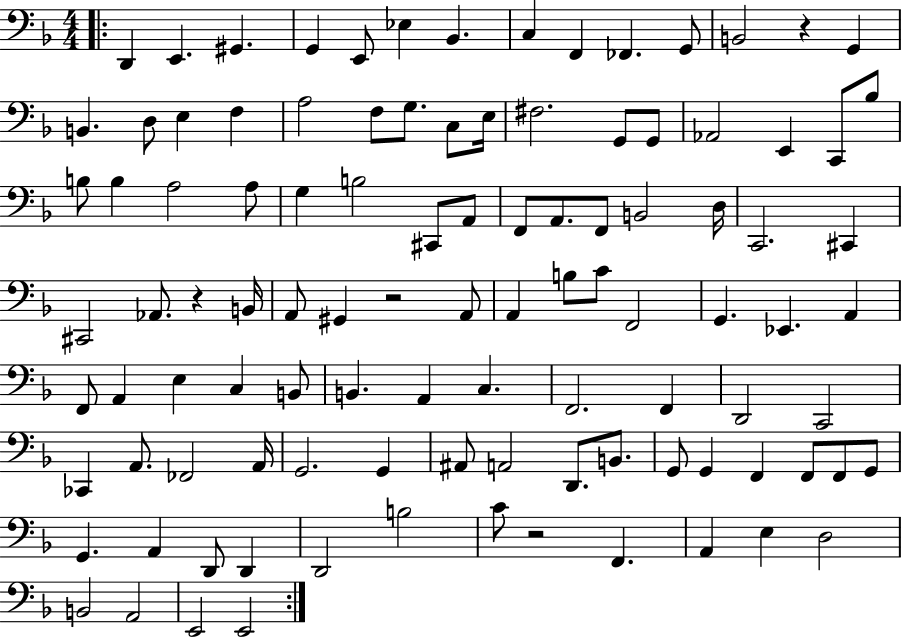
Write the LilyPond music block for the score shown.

{
  \clef bass
  \numericTimeSignature
  \time 4/4
  \key f \major
  \repeat volta 2 { \bar ".|:" d,4 e,4. gis,4. | g,4 e,8 ees4 bes,4. | c4 f,4 fes,4. g,8 | b,2 r4 g,4 | \break b,4. d8 e4 f4 | a2 f8 g8. c8 e16 | fis2. g,8 g,8 | aes,2 e,4 c,8 bes8 | \break b8 b4 a2 a8 | g4 b2 cis,8 a,8 | f,8 a,8. f,8 b,2 d16 | c,2. cis,4 | \break cis,2 aes,8. r4 b,16 | a,8 gis,4 r2 a,8 | a,4 b8 c'8 f,2 | g,4. ees,4. a,4 | \break f,8 a,4 e4 c4 b,8 | b,4. a,4 c4. | f,2. f,4 | d,2 c,2 | \break ces,4 a,8. fes,2 a,16 | g,2. g,4 | ais,8 a,2 d,8. b,8. | g,8 g,4 f,4 f,8 f,8 g,8 | \break g,4. a,4 d,8 d,4 | d,2 b2 | c'8 r2 f,4. | a,4 e4 d2 | \break b,2 a,2 | e,2 e,2 | }
}